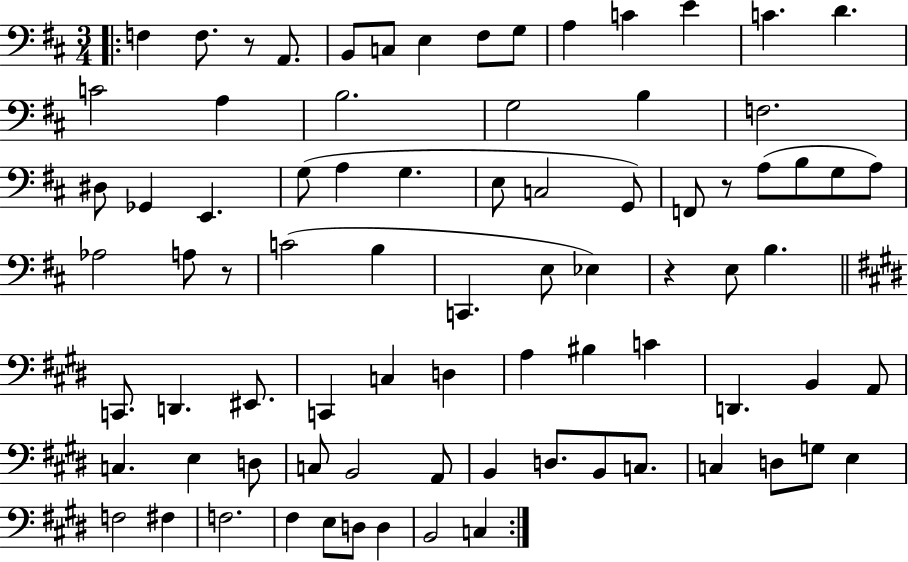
{
  \clef bass
  \numericTimeSignature
  \time 3/4
  \key d \major
  \repeat volta 2 { \bar ".|:" f4 f8. r8 a,8. | b,8 c8 e4 fis8 g8 | a4 c'4 e'4 | c'4. d'4. | \break c'2 a4 | b2. | g2 b4 | f2. | \break dis8 ges,4 e,4. | g8( a4 g4. | e8 c2 g,8) | f,8 r8 a8( b8 g8 a8) | \break aes2 a8 r8 | c'2( b4 | c,4. e8 ees4) | r4 e8 b4. | \break \bar "||" \break \key e \major c,8. d,4. eis,8. | c,4 c4 d4 | a4 bis4 c'4 | d,4. b,4 a,8 | \break c4. e4 d8 | c8 b,2 a,8 | b,4 d8. b,8 c8. | c4 d8 g8 e4 | \break f2 fis4 | f2. | fis4 e8 d8 d4 | b,2 c4 | \break }
}